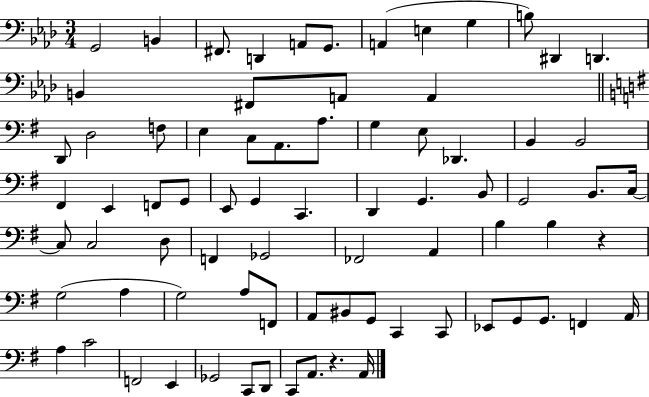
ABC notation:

X:1
T:
M:3/4
L:1/8
K:Ab clef=bass
G,,4 =B,,2 | ^F,,3/2 =D,,2 =A,, G,,3/2 | (=A,,2 =E,2 G,2 | =B,) ^D,,2 =D,,3 |
=B,,2 ^F,, =A,, =A,,2 ||
K:G clef=bass
D,, D,4 =F, | E,2 C, A,,3/2 A,3/2 | G,2 E, _D,,3 | B,,2 B,,4 |
F,,2 E,,2 =F,, G,, | E,, G,,2 C,,3 | D,,2 G,,3 B,, | G,,4 B,,3/2 C,/2- |
C, C,4 D, | =F,,2 _G,,4 | _F,,4 A,,2 | B,2 B,2 z2 |
(G,4 A,2 | G,4) A, =F,, | A,, ^B,, G,, C,,2 C,, | _E,, G,, G,,3/2 =F,,2 A,,/2 |
A,2 C4 | =F,,4 E,,2 | _G,,4 C,, D,, | C,, A,,3/2 z3 A,,/2 |]